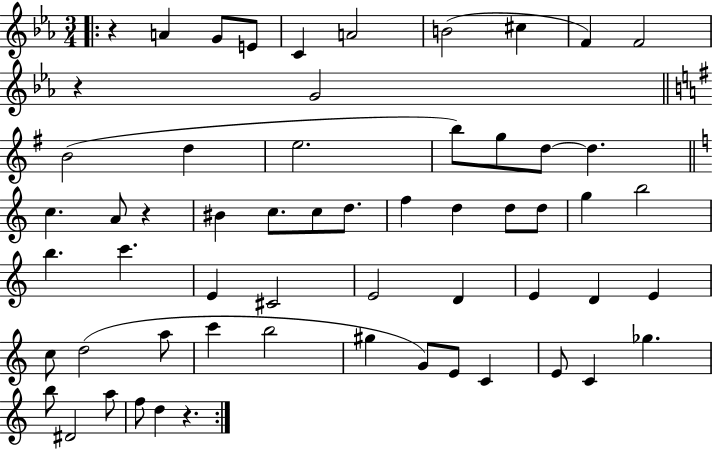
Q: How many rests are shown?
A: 4